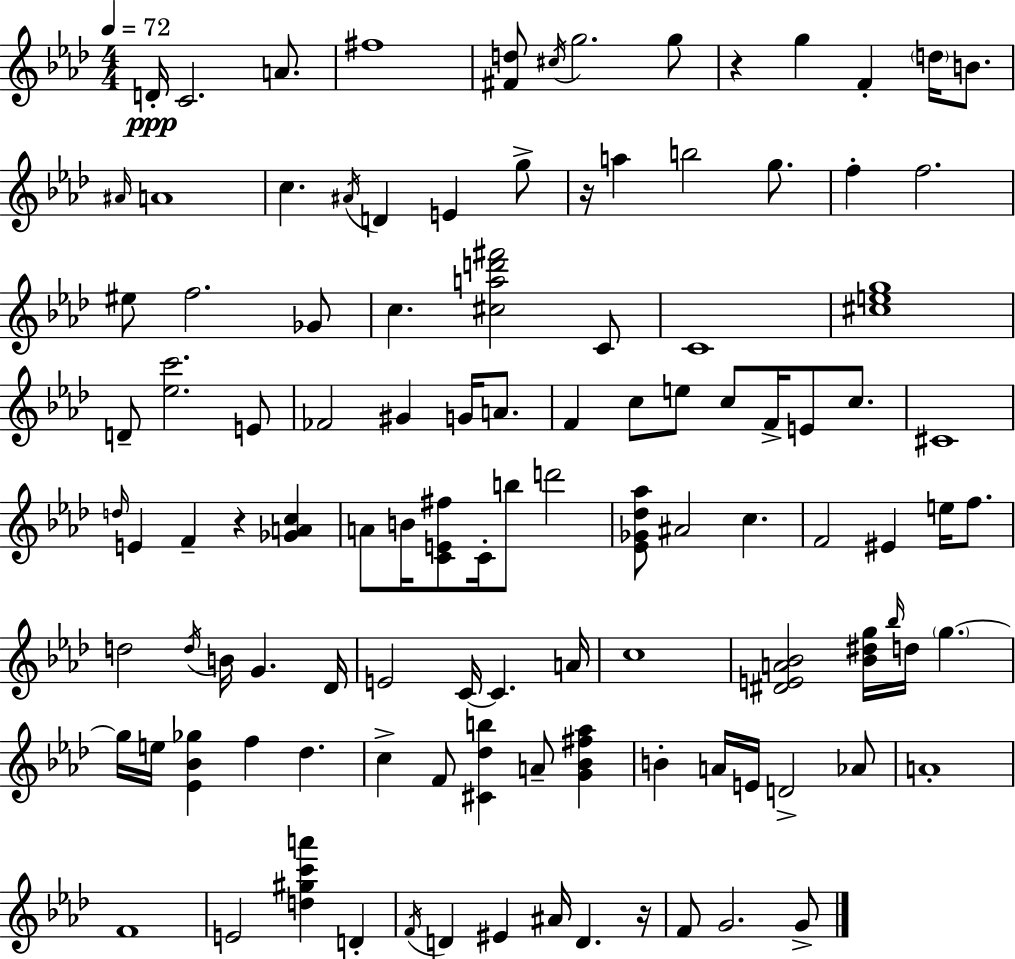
{
  \clef treble
  \numericTimeSignature
  \time 4/4
  \key f \minor
  \tempo 4 = 72
  d'16-.\ppp c'2. a'8. | fis''1 | <fis' d''>8 \acciaccatura { cis''16 } g''2. g''8 | r4 g''4 f'4-. \parenthesize d''16 b'8. | \break \grace { ais'16 } a'1 | c''4. \acciaccatura { ais'16 } d'4 e'4 g''8-> | r16 a''4 b''2 g''8. | f''4-. f''2. | \break eis''8 f''2. ges'8 | c''4. <cis'' a'' d''' fis'''>2 c'8 | c'1 | <cis'' e'' g''>1 | \break d'8-- <ees'' c'''>2. e'8 | fes'2 gis'4 g'16 a'8. | f'4 c''8 e''8 c''8 f'16-> e'8 c''8. | cis'1 | \break \grace { d''16 } e'4 f'4-- r4 <ges' a' c''>4 | a'8 b'16 <c' e' fis''>8 c'16-. b''8 d'''2 | <ees' ges' des'' aes''>8 ais'2 c''4. | f'2 eis'4 e''16 f''8. | \break d''2 \acciaccatura { d''16 } b'16 g'4. des'16 | e'2 c'16~ c'4. a'16 | c''1 | <dis' e' a' bes'>2 <bes' dis'' g''>16 \grace { bes''16 } d''16 \parenthesize g''4.~ | \break g''16 e''16 <ees' bes' ges''>4 f''4 des''4. | c''4-> f'8 <cis' des'' b''>4 a'8-- <g' bes' fis'' aes''>4 | b'4-. a'16 e'16 d'2-> aes'8 | a'1-. | \break f'1 | e'2 <d'' gis'' c''' a'''>4 d'4-. | \acciaccatura { f'16 } d'4 eis'4 ais'16 d'4. r16 | f'8 g'2. g'8-> | \break \bar "|."
}